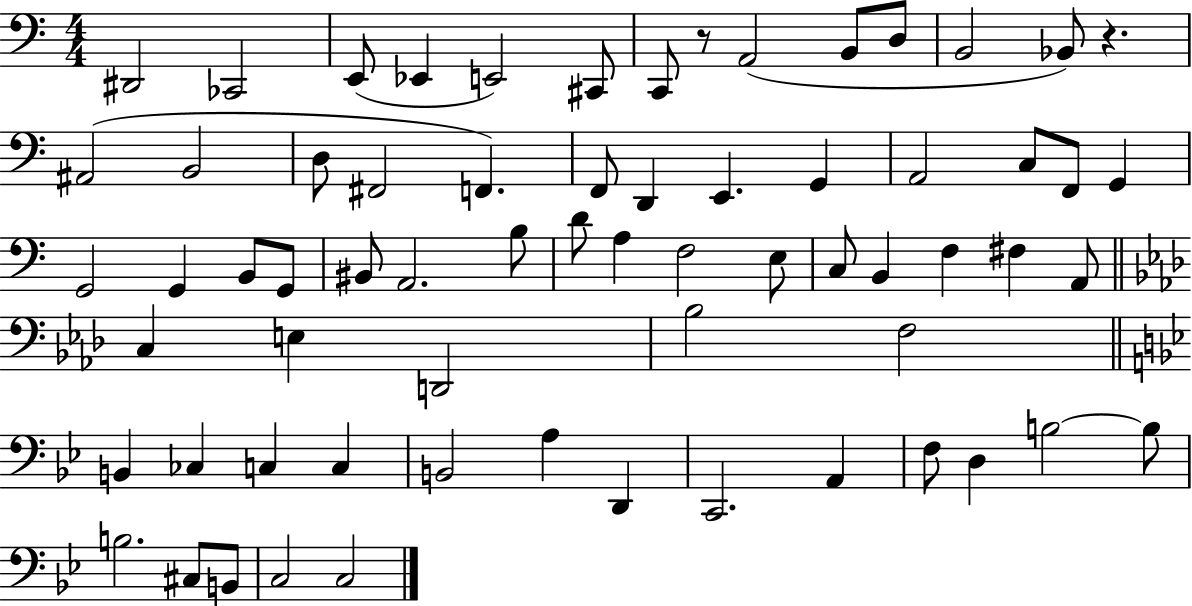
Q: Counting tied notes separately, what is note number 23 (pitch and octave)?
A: C3